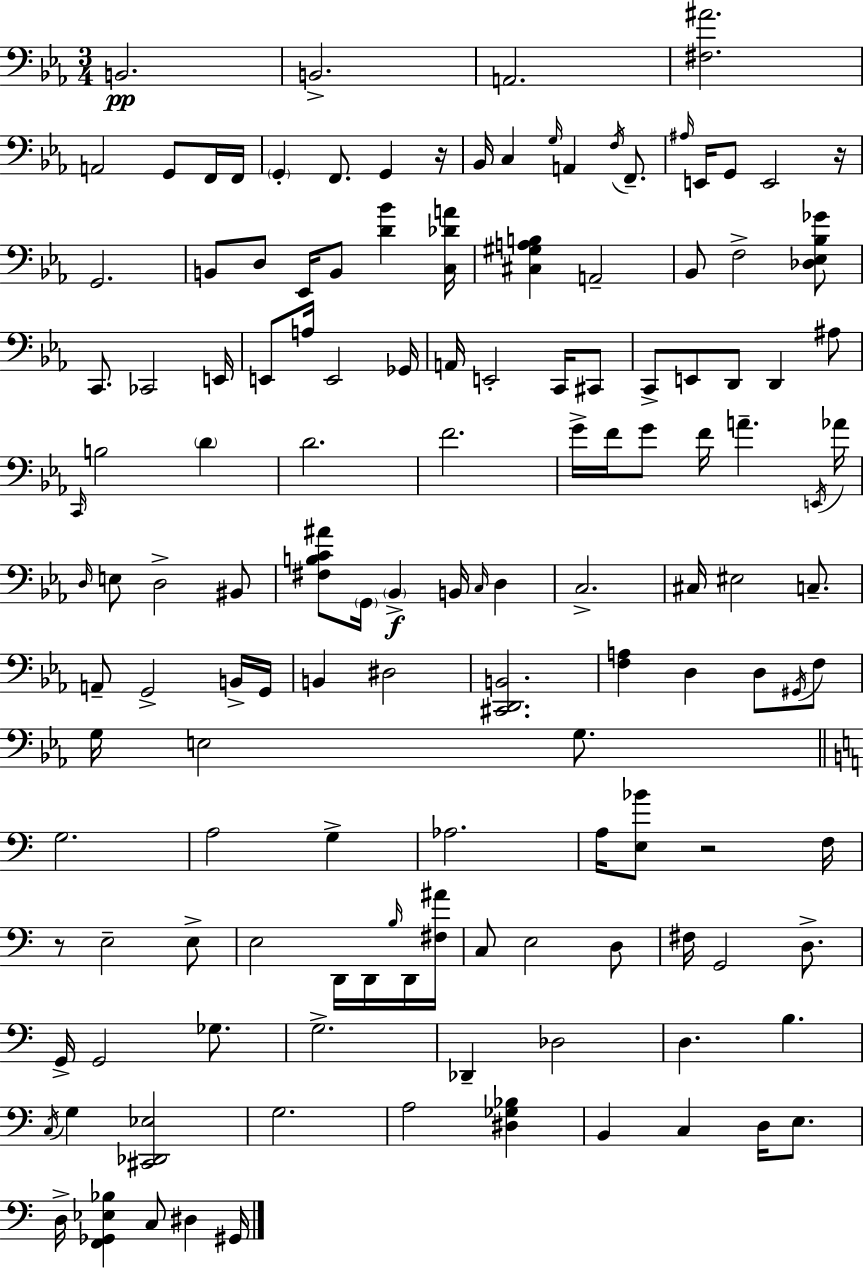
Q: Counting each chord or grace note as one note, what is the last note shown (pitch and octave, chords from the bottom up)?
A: G#2